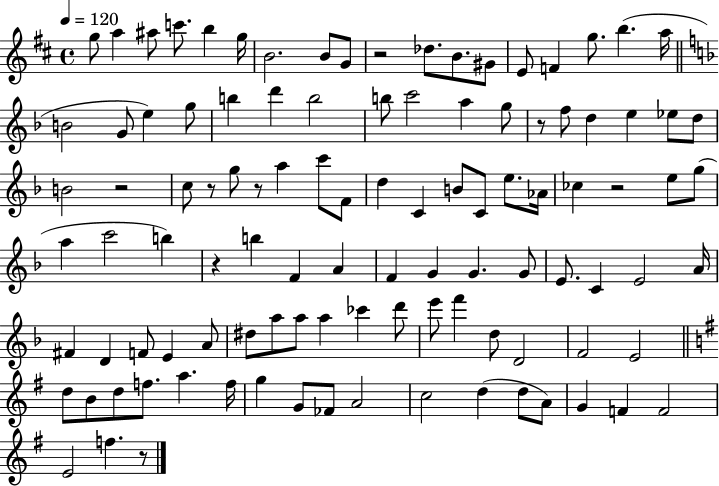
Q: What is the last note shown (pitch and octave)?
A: F5